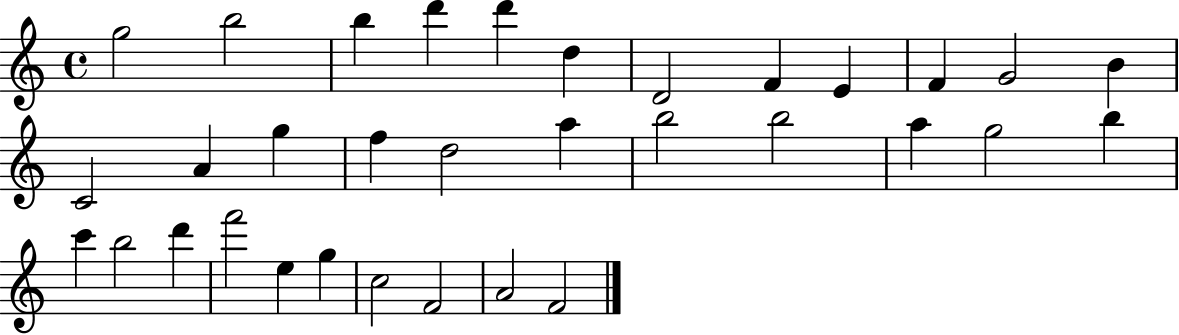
X:1
T:
M:C
L:1/8
K:C
g4 b4 | b2 d'2 d'2 d2 | D4 F2 E2 | F2 G4 B2 |
C4 A2 g2 | f2 d4 a2 | b4 b4 | a2 g4 b2 |
c'2 b4 d'2 | f'4 e2 g2 | c4 F4 | A4 F4 |]